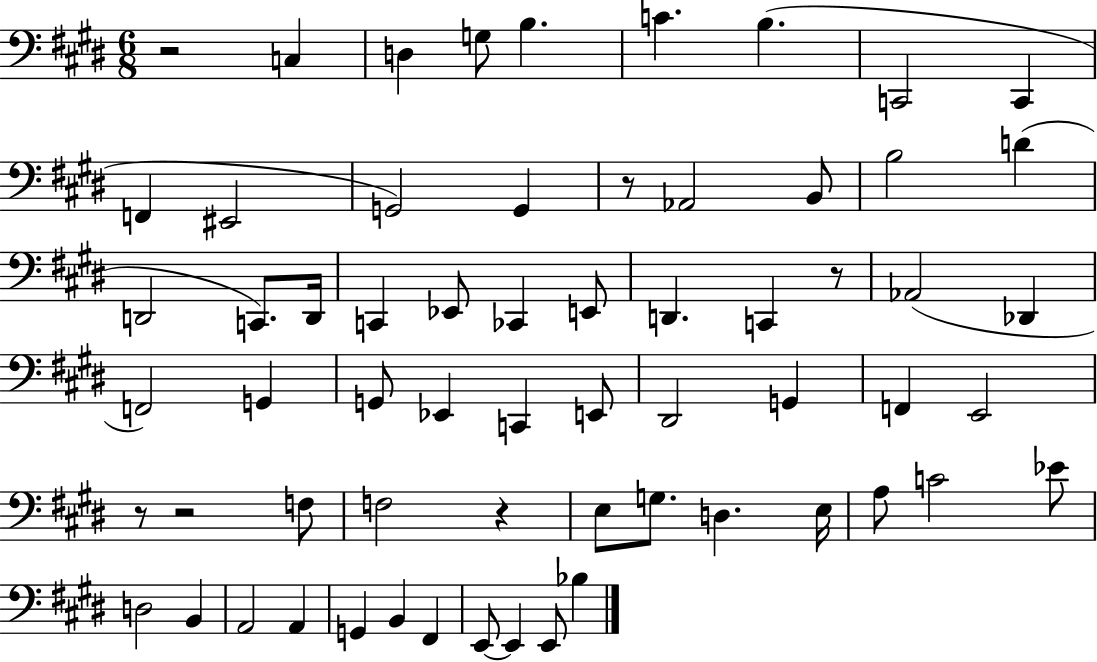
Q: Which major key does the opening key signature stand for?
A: E major